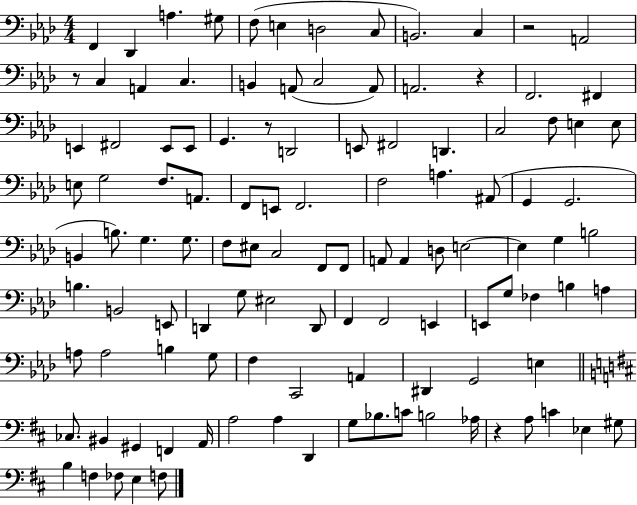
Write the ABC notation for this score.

X:1
T:
M:4/4
L:1/8
K:Ab clef=bass
F,,2 D,,2 =A,3 ^G, | (F, =E,2 =D,4 C, | =B,,6) C,2 | z4 =A,,4 |
z C,2 =A,,2 C,3 | =B,,2 (=A,, C,4 =A,,) | =A,,6 z2 | F,,6 ^F,,2 |
=E,,2 ^F,,4 =E,, =E,, | G,,3 z =D,,4 | =E,, ^F,,4 =D,,3 | C,4 F, =E,2 =E, |
=E, G,4 F,3/2 =A,,3/2 | F,, =E,, F,,6 | F,4 =A,3 (^A,, | G,,2 G,,6 |
=B,,2 =B,3/2) G,3 G,3/2 | F, ^E, C,4 F,, F,, | =A,, =A,,2 =D, =E,4- | =E,2 G,2 =B,4 |
=B,3 =B,,4 =E,, | =D,,2 G, ^E,4 =D,, | F,,2 F,,4 =E,,2 | =E,, G, _F,2 =B,2 =A,2 |
=A, =A,4 =B,2 G, | F,2 C,,4 =A,,2 | ^D,,2 G,,4 =E,2 ||
K:D clef=bass
_C,3/2 ^B,,2 ^G,,2 =F,,2 A,,/2 | A,4 A,2 D,,2 | G, _B,3/2 =C =B,4 _A,/2 | z2 A, =C2 _E,2 ^G, |
B,2 =F,2 _F, E,2 =F, |]